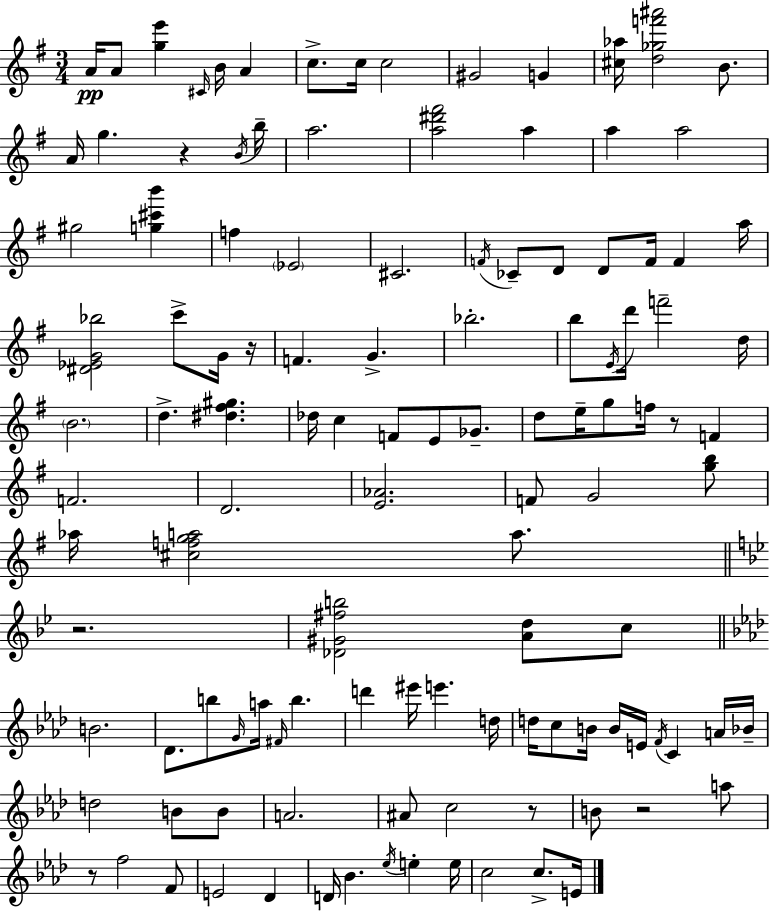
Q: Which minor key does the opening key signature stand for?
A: E minor